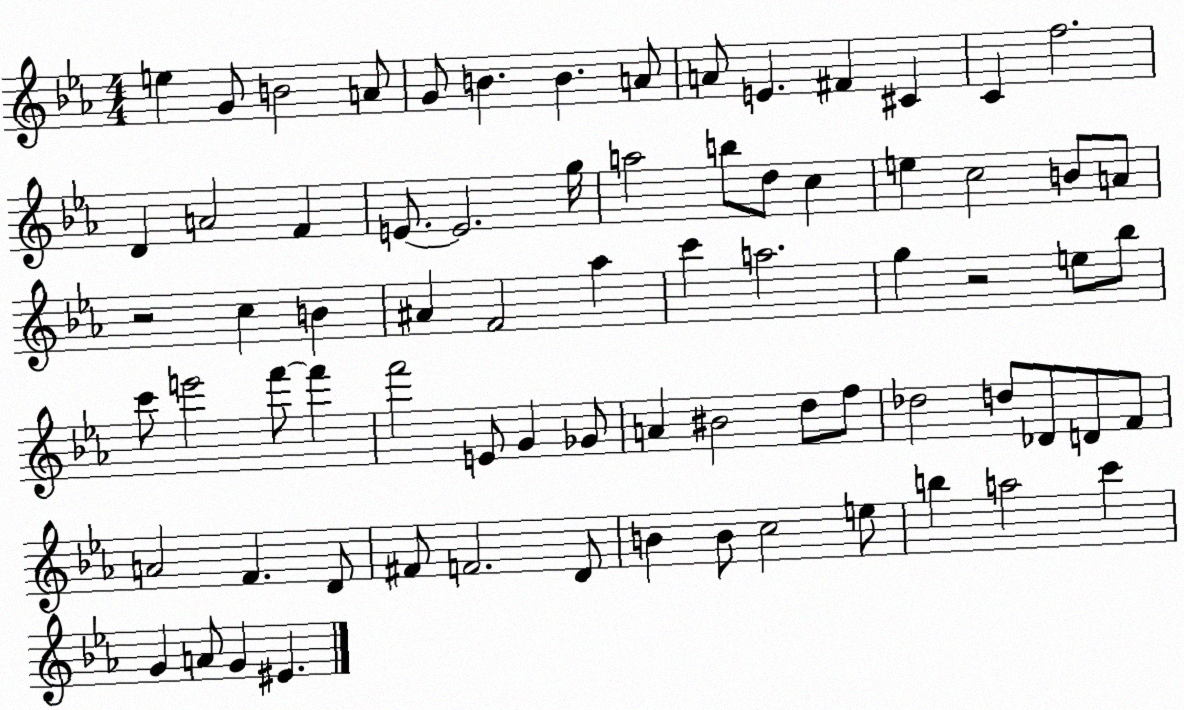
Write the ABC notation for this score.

X:1
T:
M:4/4
L:1/8
K:Eb
=e2 G =B4 =A | G =B3 =B3 =A | =A =E3 ^F2 ^C2 | C2 f6 |
D2 =A4 F2 | =E3/2- =E6 g/2 | =a4 =b d c2 | =e2 c4 =B =A |
z4 c2 =B2 | ^A2 F4 _a2 | c'2 =a6 | g2 z4 =e b |
c' =e'4 f'- f'2 | f'4 =E G2 _G | =A2 ^B4 d f | _d4 =d _D =D F |
=A4 F3 D | ^F =F6 D | =B2 =B c4 =e | =b2 =a4 c'2 |
G2 =A G2 ^E3 |]